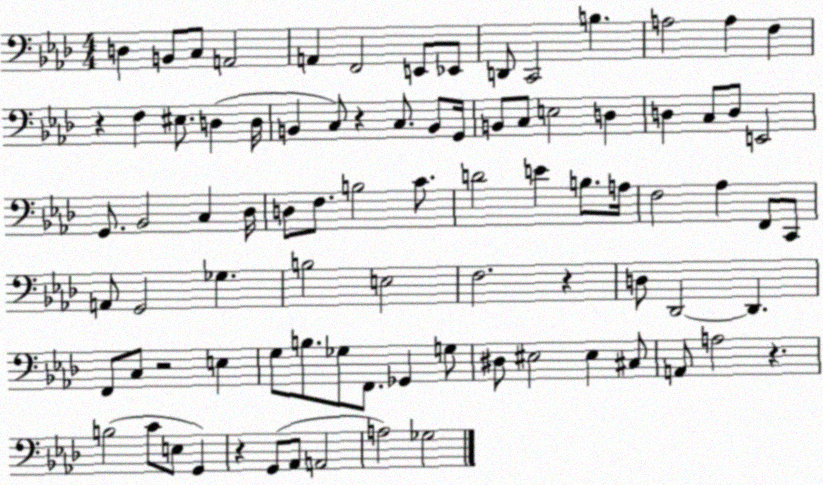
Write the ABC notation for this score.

X:1
T:
M:4/4
L:1/8
K:Ab clef=bass
=D,2 =B,, C, =A,,4 | =A,,2 F,,4 =E,, _E,, | =D,, C,,4 =B,3 | =A,4 =A,2 F,2 |
z2 F,2 ^E,3/2 (=D,2 =D,/2 | =B,,2 C,) z2 C,3/2 =B,, G,,/2 | =B,, C, =E,4 =D,2 | =D,2 C, =D, =E,,4 |
G,,3/2 B,,4 C,2 D,/2 | =D, F,3/2 =B,4 C3/2 | =D4 =E2 =B,3/2 =A,/2 | F,4 A,2 F,, C,, |
=A,, G,,4 _G,3 | =B,4 =E,4 | F,6 z2 | =D, _D,,4- _D,,3 |
F,, C, z4 =E,2 | G, =B,3/2 _G, F,,3/2 _G,,2 =G, | ^D, ^E,4 ^E,2 ^C, | =A,, =A,4 z3 |
(=B,4 C =E, G,,2) | z2 (G,, A,, =A,,4 | =A,4) _G,4 |]